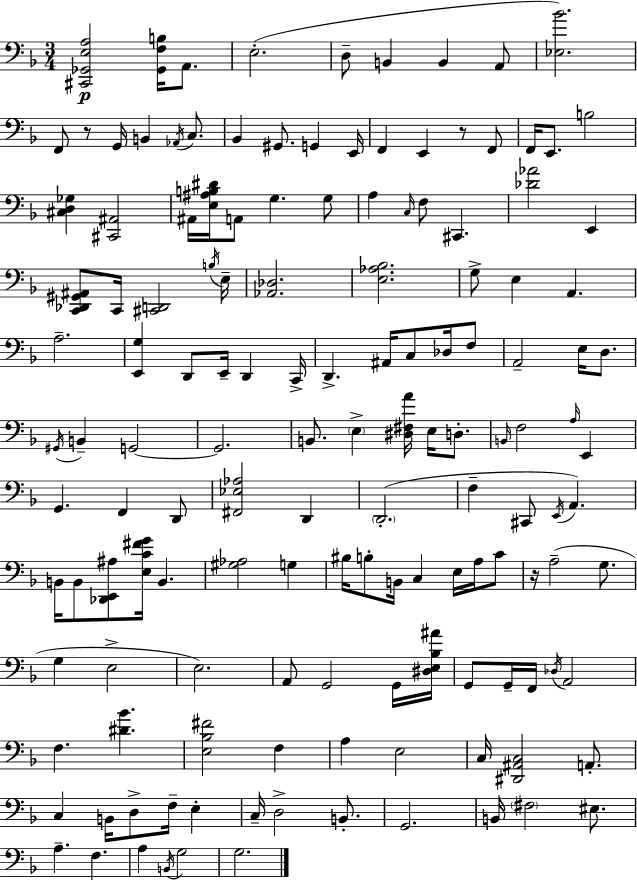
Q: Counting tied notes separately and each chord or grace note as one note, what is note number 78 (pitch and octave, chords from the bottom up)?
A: [F#2,Eb3,Ab3]